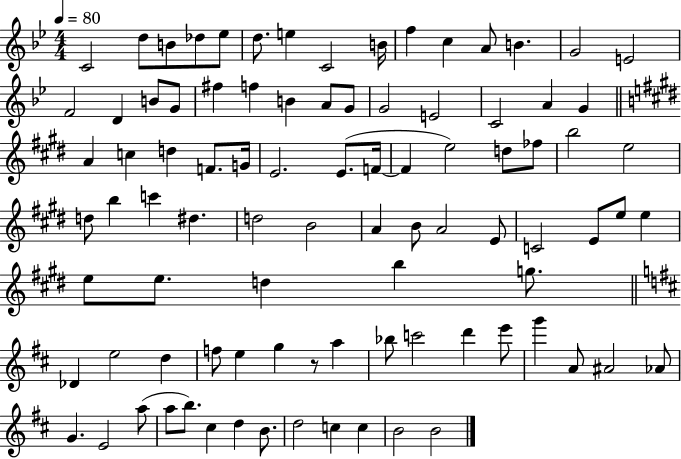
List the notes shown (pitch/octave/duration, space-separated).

C4/h D5/e B4/e Db5/e Eb5/e D5/e. E5/q C4/h B4/s F5/q C5/q A4/e B4/q. G4/h E4/h F4/h D4/q B4/e G4/e F#5/q F5/q B4/q A4/e G4/e G4/h E4/h C4/h A4/q G4/q A4/q C5/q D5/q F4/e. G4/s E4/h. E4/e. F4/s F4/q E5/h D5/e Fb5/e B5/h E5/h D5/e B5/q C6/q D#5/q. D5/h B4/h A4/q B4/e A4/h E4/e C4/h E4/e E5/e E5/q E5/e E5/e. D5/q B5/q G5/e. Db4/q E5/h D5/q F5/e E5/q G5/q R/e A5/q Bb5/e C6/h D6/q E6/e G6/q A4/e A#4/h Ab4/e G4/q. E4/h A5/e A5/e B5/e. C#5/q D5/q B4/e. D5/h C5/q C5/q B4/h B4/h